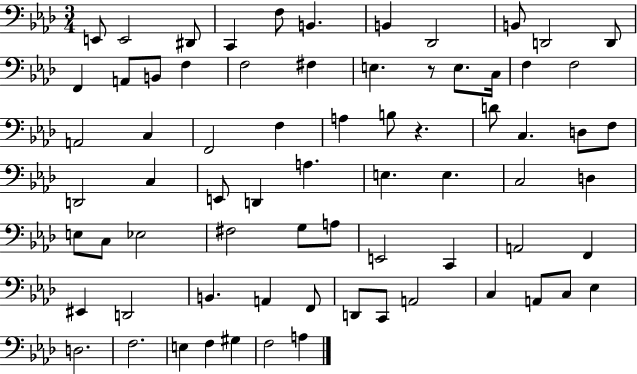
{
  \clef bass
  \numericTimeSignature
  \time 3/4
  \key aes \major
  e,8 e,2 dis,8 | c,4 f8 b,4. | b,4 des,2 | b,8 d,2 d,8 | \break f,4 a,8 b,8 f4 | f2 fis4 | e4. r8 e8. c16 | f4 f2 | \break a,2 c4 | f,2 f4 | a4 b8 r4. | d'8 c4. d8 f8 | \break d,2 c4 | e,8 d,4 a4. | e4. e4. | c2 d4 | \break e8 c8 ees2 | fis2 g8 a8 | e,2 c,4 | a,2 f,4 | \break eis,4 d,2 | b,4. a,4 f,8 | d,8 c,8 a,2 | c4 a,8 c8 ees4 | \break d2. | f2. | e4 f4 gis4 | f2 a4 | \break \bar "|."
}